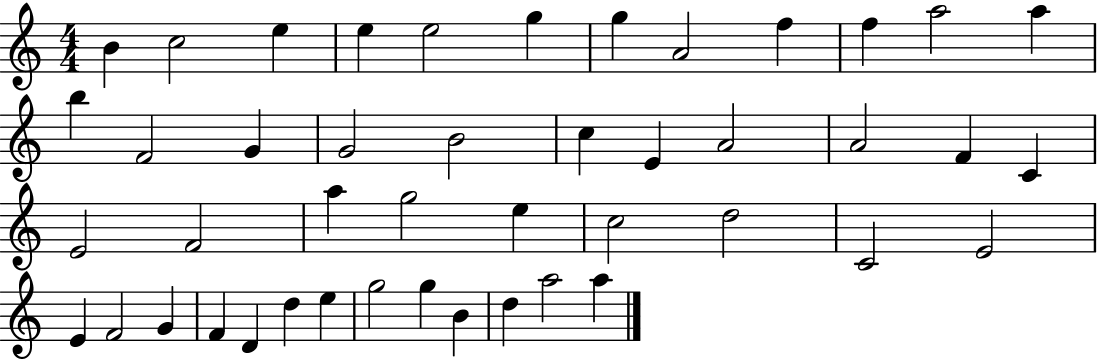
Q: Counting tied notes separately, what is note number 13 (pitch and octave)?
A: B5